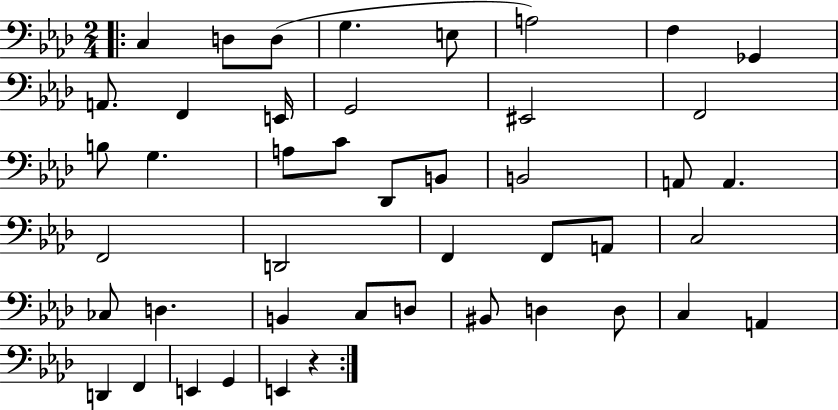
{
  \clef bass
  \numericTimeSignature
  \time 2/4
  \key aes \major
  \repeat volta 2 { \bar ".|:" c4 d8 d8( | g4. e8 | a2) | f4 ges,4 | \break a,8. f,4 e,16 | g,2 | eis,2 | f,2 | \break b8 g4. | a8 c'8 des,8 b,8 | b,2 | a,8 a,4. | \break f,2 | d,2 | f,4 f,8 a,8 | c2 | \break ces8 d4. | b,4 c8 d8 | bis,8 d4 d8 | c4 a,4 | \break d,4 f,4 | e,4 g,4 | e,4 r4 | }
}